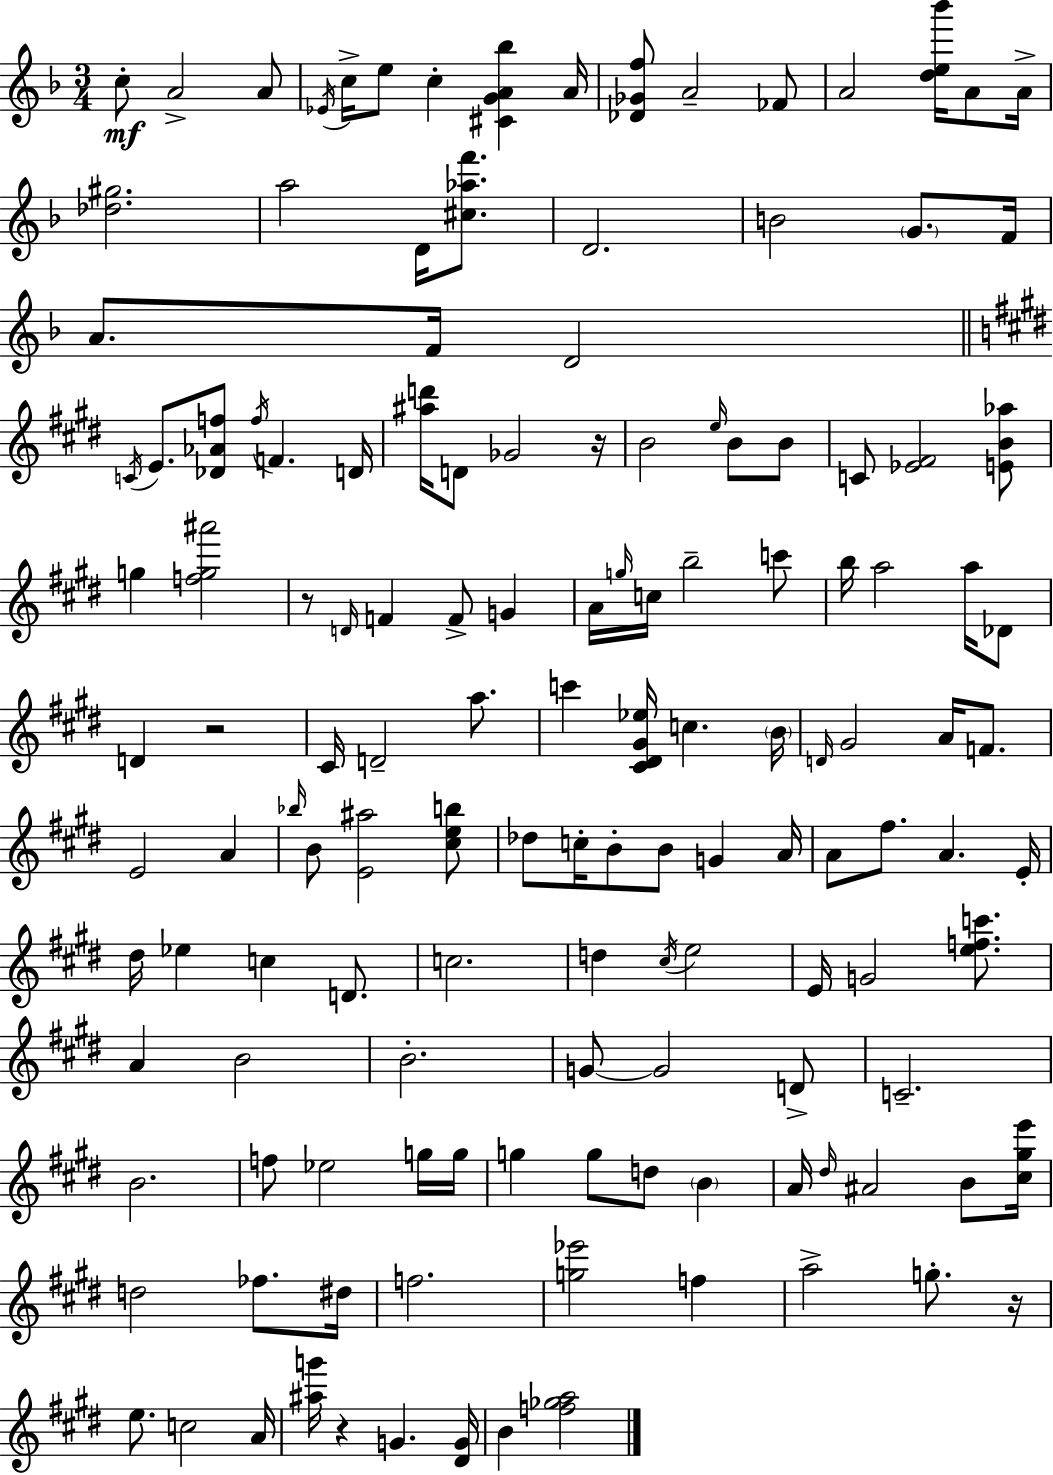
C5/e A4/h A4/e {Eb4/s} C5/s E5/e C5/q [C#4,G4,A4,Bb5]/q A4/s [Db4,Gb4,F5]/e A4/h Fb4/e A4/h [D5,E5,Bb6]/s A4/e A4/s [Db5,G#5]/h. A5/h D4/s [C#5,Ab5,F6]/e. D4/h. B4/h G4/e. F4/s A4/e. F4/s D4/h {C4/s} E4/e. [Db4,Ab4,F5]/e {F5/s} F4/q. D4/s [A#5,D6]/s D4/e Gb4/h R/s B4/h {E5/s} B4/e B4/e C4/e [Eb4,F#4]/h [E4,B4,Ab5]/e G5/q [F5,G5,A#6]/h R/e {D4/s} F4/q F4/e G4/q A4/s {G5/s} C5/s B5/h C6/e B5/s A5/h A5/s Db4/e D4/q R/h C#4/s D4/h A5/e. C6/q [C#4,D#4,G#4,Eb5]/s C5/q. B4/s {D4/s} G#4/h A4/s F4/e. E4/h A4/q {Bb5/s} B4/e [E4,A#5]/h [C#5,E5,B5]/e Db5/e C5/s B4/e B4/e G4/q A4/s A4/e F#5/e. A4/q. E4/s D#5/s Eb5/q C5/q D4/e. C5/h. D5/q {C#5/s} E5/h E4/s G4/h [E5,F5,C6]/e. A4/q B4/h B4/h. G4/e G4/h D4/e C4/h. B4/h. F5/e Eb5/h G5/s G5/s G5/q G5/e D5/e B4/q A4/s {D#5/s} A#4/h B4/e [C#5,G#5,E6]/s D5/h Fb5/e. D#5/s F5/h. [G5,Eb6]/h F5/q A5/h G5/e. R/s E5/e. C5/h A4/s [A#5,G6]/s R/q G4/q. [D#4,G4]/s B4/q [F5,Gb5,A5]/h